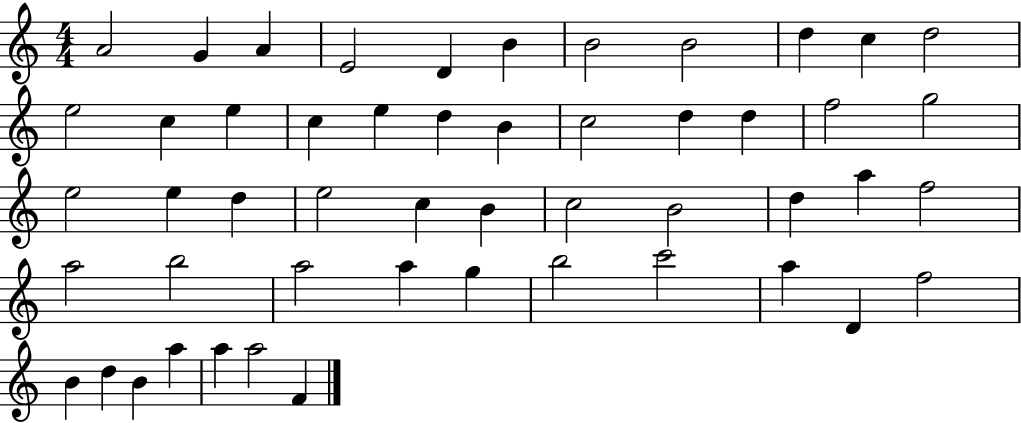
A4/h G4/q A4/q E4/h D4/q B4/q B4/h B4/h D5/q C5/q D5/h E5/h C5/q E5/q C5/q E5/q D5/q B4/q C5/h D5/q D5/q F5/h G5/h E5/h E5/q D5/q E5/h C5/q B4/q C5/h B4/h D5/q A5/q F5/h A5/h B5/h A5/h A5/q G5/q B5/h C6/h A5/q D4/q F5/h B4/q D5/q B4/q A5/q A5/q A5/h F4/q